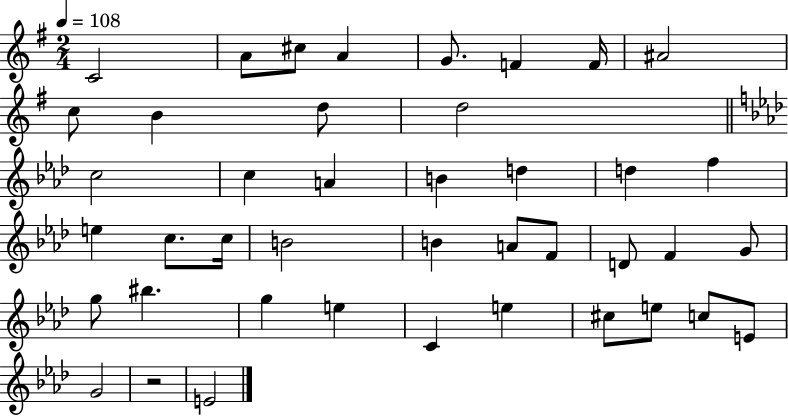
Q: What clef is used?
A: treble